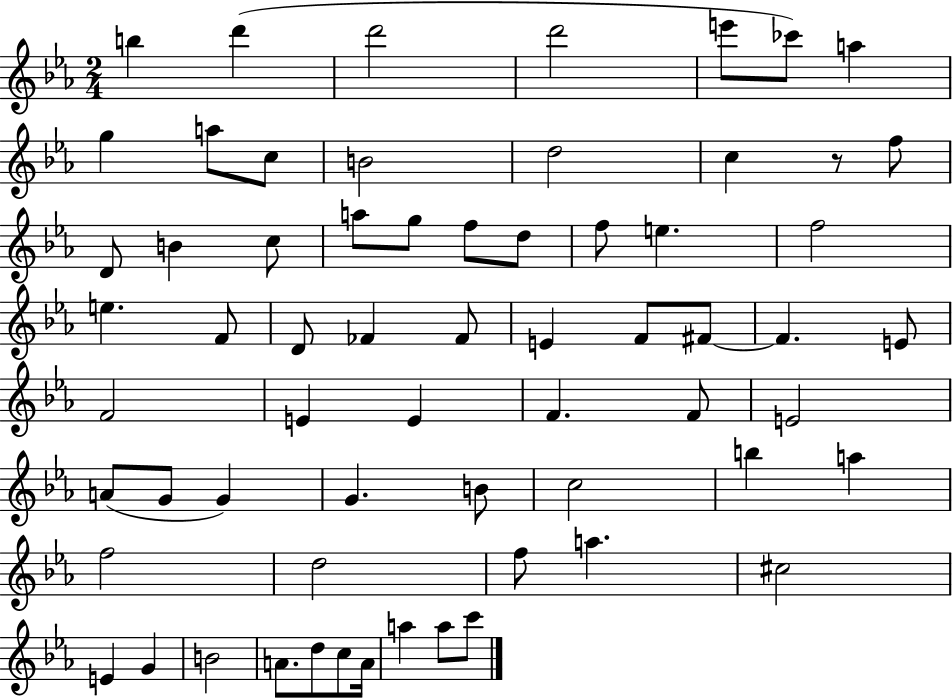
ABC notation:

X:1
T:
M:2/4
L:1/8
K:Eb
=b2 (d'2 | d'4 | d'4 | =e' _c') =a2 |
g2 =a c | =B4 | d4 | c2 z f |
D =B2 c | =a g f d | f =e3 | f4 |
=e3 F | D _F2 _F | =E2 F ^F- | ^F3 =E |
F4 | =E2 =E2 | F3 F | =E4 |
(=A G G2) | G3 =B | c4 | =b2 =a2 |
f4 | d4 | f =a3 | ^c4 |
=E2 G2 | =B4 | =A3/2 d c =A/2 | =a2 =a c' |]